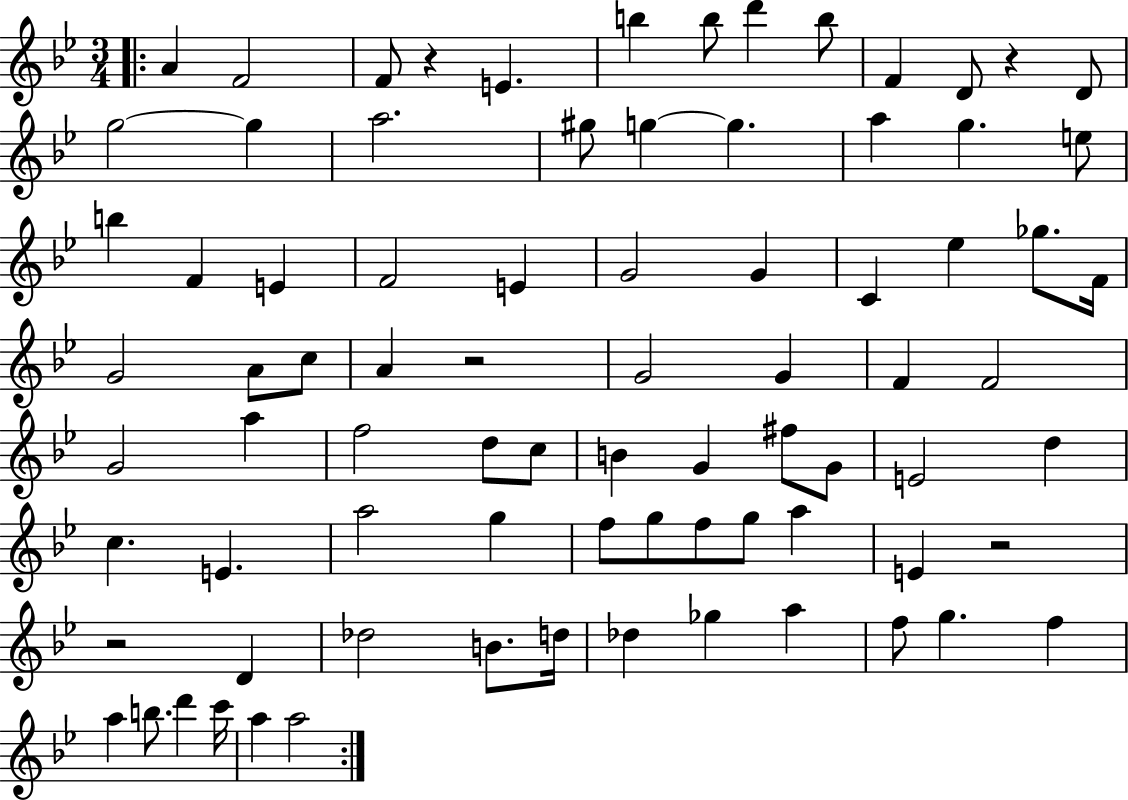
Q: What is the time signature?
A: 3/4